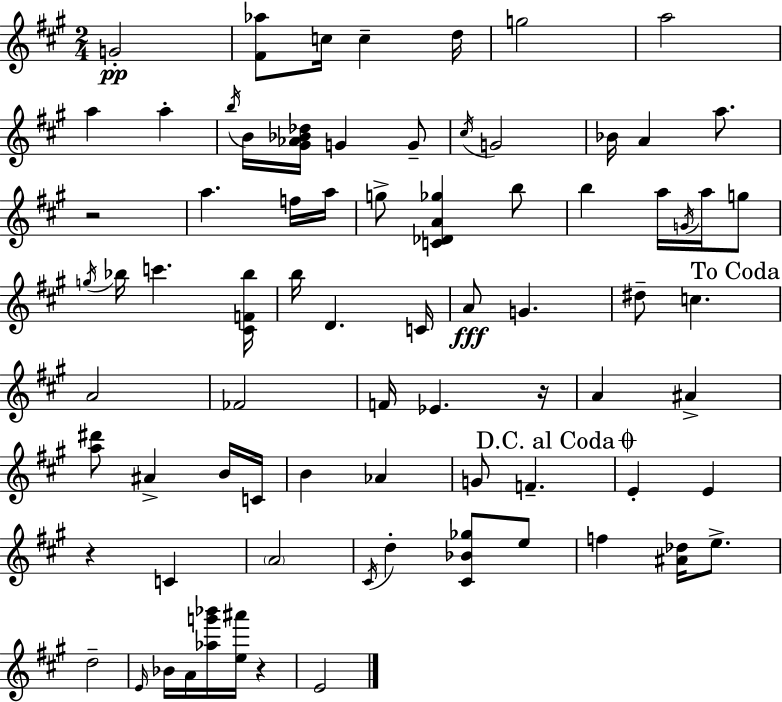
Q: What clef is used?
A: treble